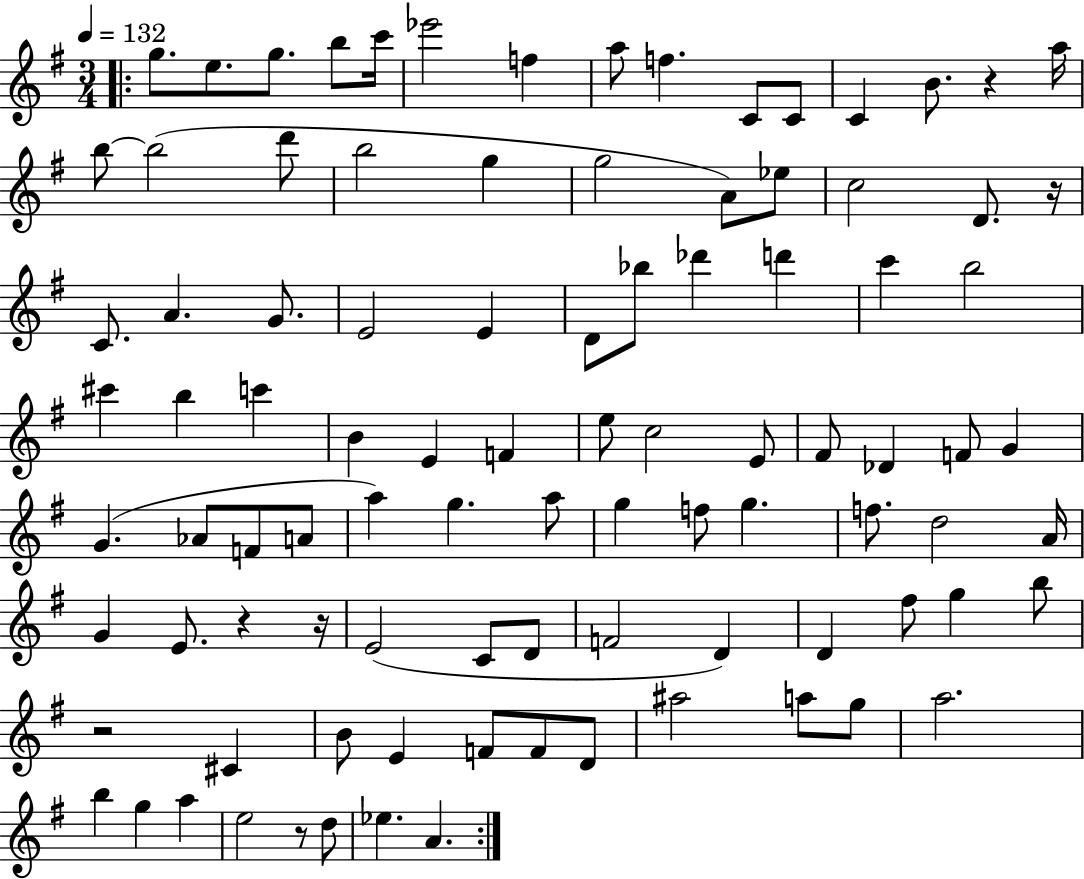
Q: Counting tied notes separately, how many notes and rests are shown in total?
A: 95